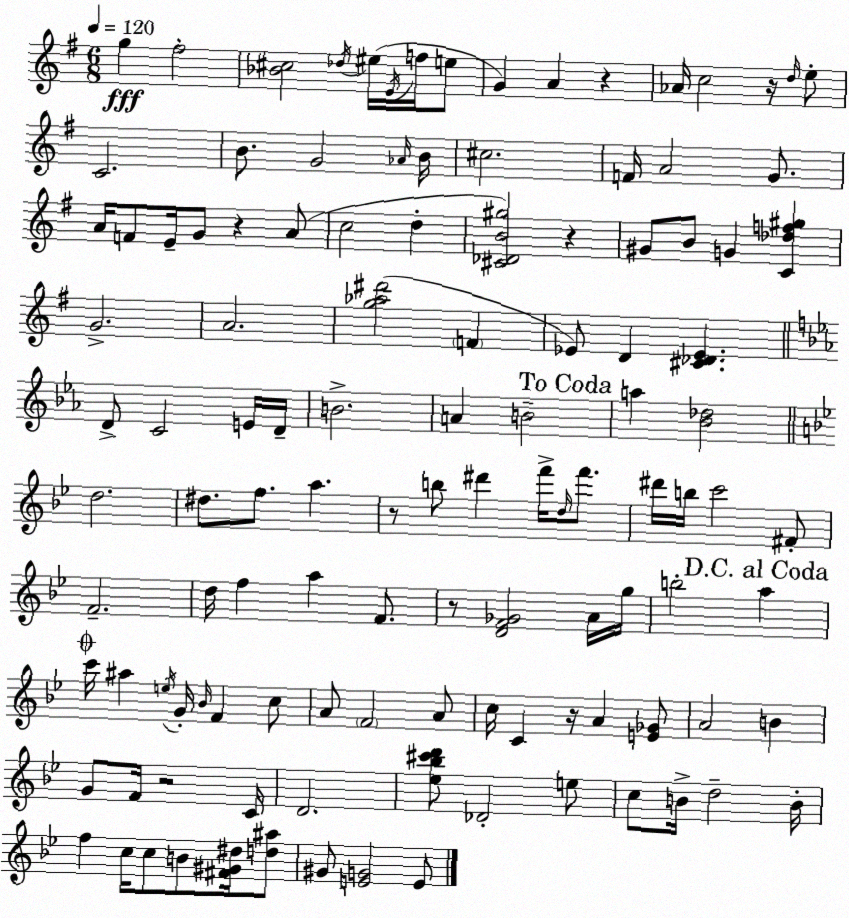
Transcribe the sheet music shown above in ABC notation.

X:1
T:
M:6/8
L:1/8
Q:1/4=120
K:G
!fff!g2 .f4 | [_B^c]4 {/_d/2} (^e/2 {/=E/2} =f/2 =e | G2) A2 z2 | _A/2 c4 z/2 {d/2} .e |
C6 | B3/2 G4 {_A/2} B/2 | ^c6 | =F/2 A4 G3/2 |
A/2 =F !tenuto!E/2 G z2 (A | c4 .d2 | [^C_DB^g]4) z2 | ^G B =G2 [C_d=f^g]2 |
!accent!G6 | A6 | ([g_a^d']4 =F2 | _E) D2 [^C_D_E]3 ||
K:Cm
!accent!D C4 =E/2 !tenuto!D/2 | !accent!=B6 | =A2 !tenuto!=B4 "^To Coda"| =a2 [B_d]4 ||
K:Bb
d6 | ^d3/2 f3/2 a3 | z =b ^d'2 !accent!f'/2 {=d/2} f'3/2 | ^d'/2 =b/2 c'4 .^F |
!tenuto!F6 | d/2 f2 a2 F3/2 | z [DF_G]4 A/2 =g/2 | .=b4 a2 "^D.C. al Coda"|
!coda!c'/2 ^a2 {/=e/2} .G/2 {B/2} F2 c | A F4 A | c/2 C2 z/2 A2 [=E_G] | A4 =B2 |
G F/2 z4 C/2 | D6 | [eb^c'd'] ._D4 =e | c !accent!=B/2 !tenuto!d4 .=B/2 |
f2 c/2 c =B [^F^G^d]/2 [=d^a] | ^G [=E=G]4 =E |]